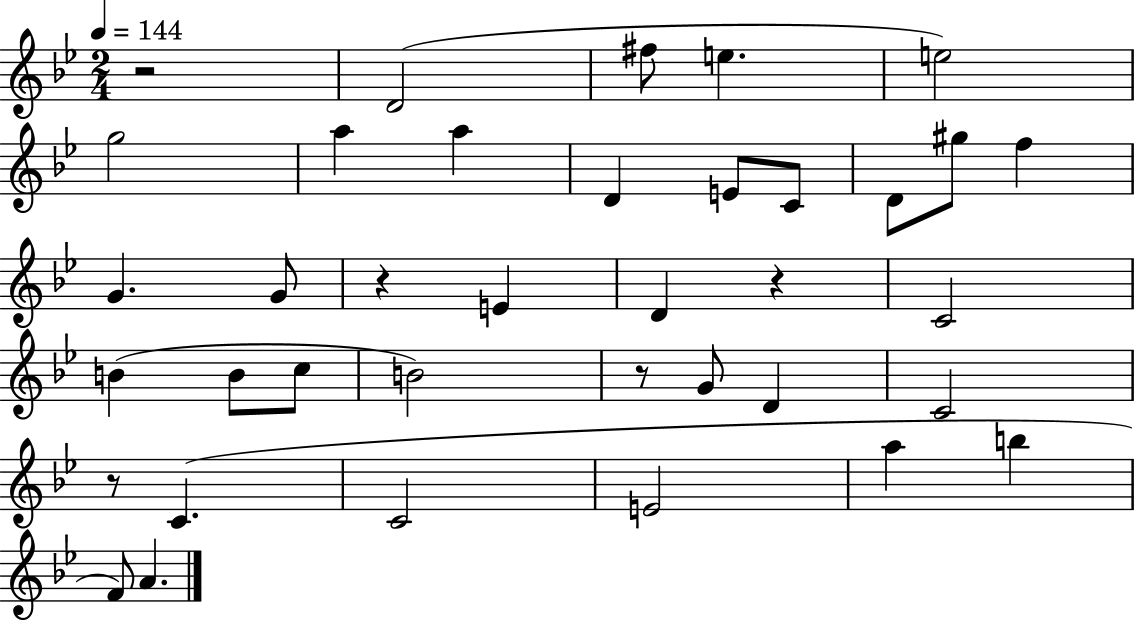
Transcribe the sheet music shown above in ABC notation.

X:1
T:
M:2/4
L:1/8
Q:1/4=144
K:Bb
z4 | (D4 | ^f =e3 | =e4) |
g4 | a2 a2 | D2 =E C | D ^g f2 |
G3 G | z2 =E2 | D2 z2 | C4 |
(=B2 =B c | =B4) | z G D2 | C4 |
z (C3 | C4 | =E4 | a2 =b2 |
F) A3 |]